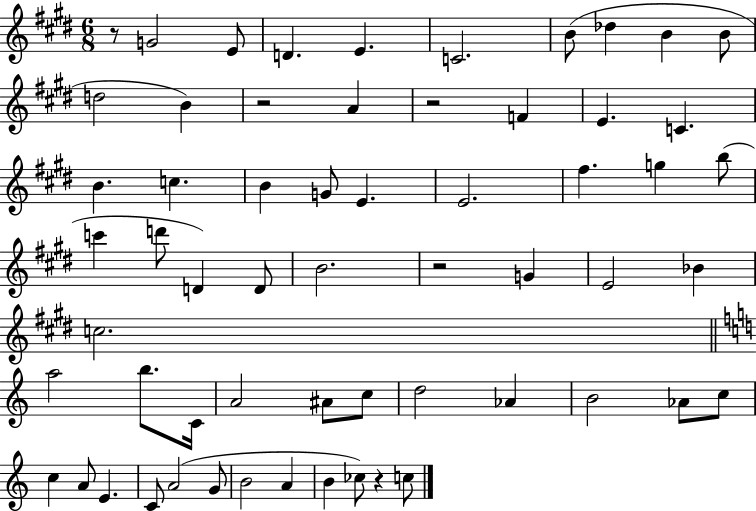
X:1
T:
M:6/8
L:1/8
K:E
z =G4 E | =D3 E3 | =C6 | (B _d2 B2 B |
=d4 B2) | z4 A2 | z4 =F2 | E3 =C3 |
B3 =c3 | B2 =G E3 | E6 | f3 =g2 (b |
=c'2 =d' =D2) =D | B6 | z4 =G2 | E4 _B2 |
=c6 ||
K:C
a4 b3/2 C/2 | A4 ^A c | d4 _A2 | B4 _A c |
c2 A E3 | C (A4 G | B4 A2 | B2 _c) z2 =c |]